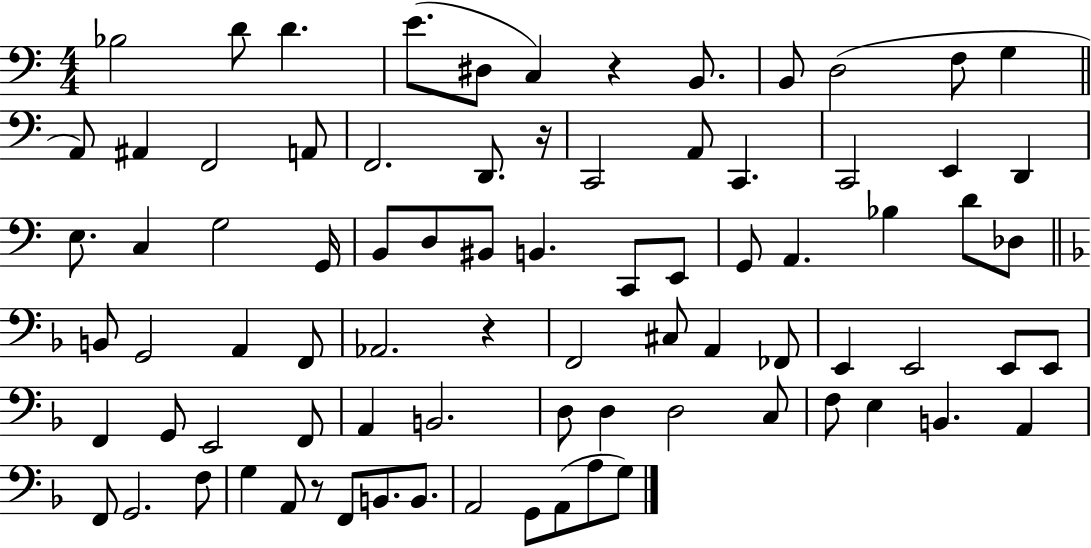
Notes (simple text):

Bb3/h D4/e D4/q. E4/e. D#3/e C3/q R/q B2/e. B2/e D3/h F3/e G3/q A2/e A#2/q F2/h A2/e F2/h. D2/e. R/s C2/h A2/e C2/q. C2/h E2/q D2/q E3/e. C3/q G3/h G2/s B2/e D3/e B#2/e B2/q. C2/e E2/e G2/e A2/q. Bb3/q D4/e Db3/e B2/e G2/h A2/q F2/e Ab2/h. R/q F2/h C#3/e A2/q Fb2/e E2/q E2/h E2/e E2/e F2/q G2/e E2/h F2/e A2/q B2/h. D3/e D3/q D3/h C3/e F3/e E3/q B2/q. A2/q F2/e G2/h. F3/e G3/q A2/e R/e F2/e B2/e. B2/e. A2/h G2/e A2/e A3/e G3/e